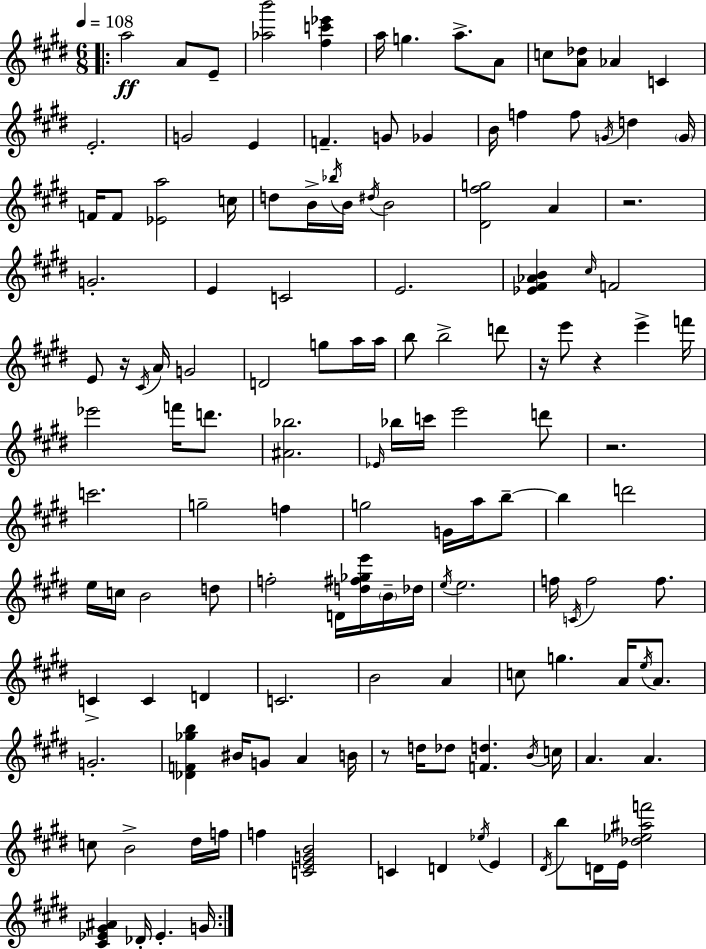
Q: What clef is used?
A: treble